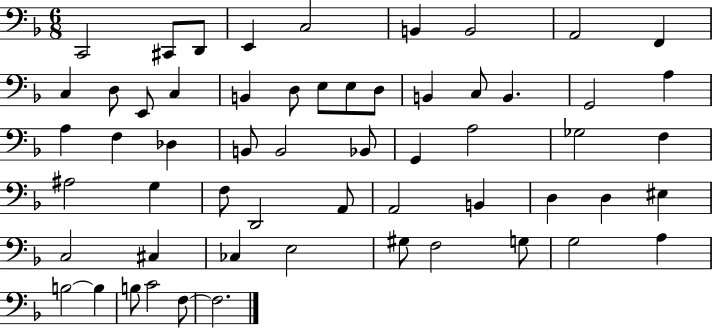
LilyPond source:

{
  \clef bass
  \numericTimeSignature
  \time 6/8
  \key f \major
  c,2 cis,8 d,8 | e,4 c2 | b,4 b,2 | a,2 f,4 | \break c4 d8 e,8 c4 | b,4 d8 e8 e8 d8 | b,4 c8 b,4. | g,2 a4 | \break a4 f4 des4 | b,8 b,2 bes,8 | g,4 a2 | ges2 f4 | \break ais2 g4 | f8 d,2 a,8 | a,2 b,4 | d4 d4 eis4 | \break c2 cis4 | ces4 e2 | gis8 f2 g8 | g2 a4 | \break b2~ b4 | b8 c'2 f8~ | f2. | \bar "|."
}